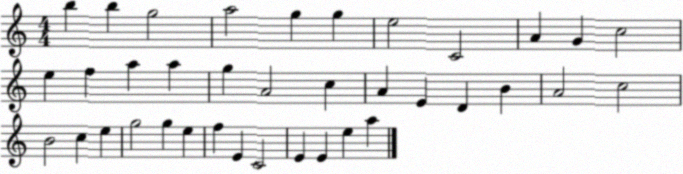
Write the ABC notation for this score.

X:1
T:
M:4/4
L:1/8
K:C
b2 b2 g4 | a4 g2 g2 | e4 C4 | A2 G2 c4 |
e2 f2 a2 a2 | g2 A4 c2 | A2 E2 D2 B2 | A4 c4 |
B4 c2 e2 | g4 g2 e2 | f2 E2 C4 | E2 E2 e2 a2 |]